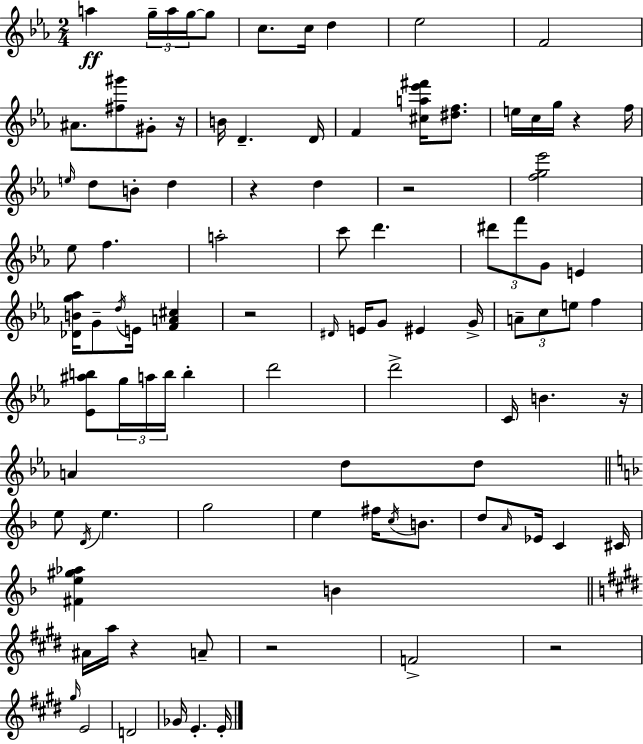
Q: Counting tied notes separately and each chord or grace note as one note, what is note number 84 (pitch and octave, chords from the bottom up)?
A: G#5